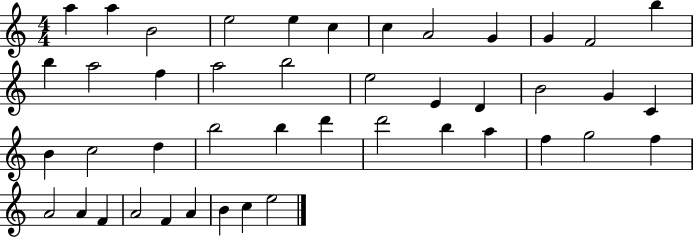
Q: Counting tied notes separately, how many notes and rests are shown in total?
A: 44